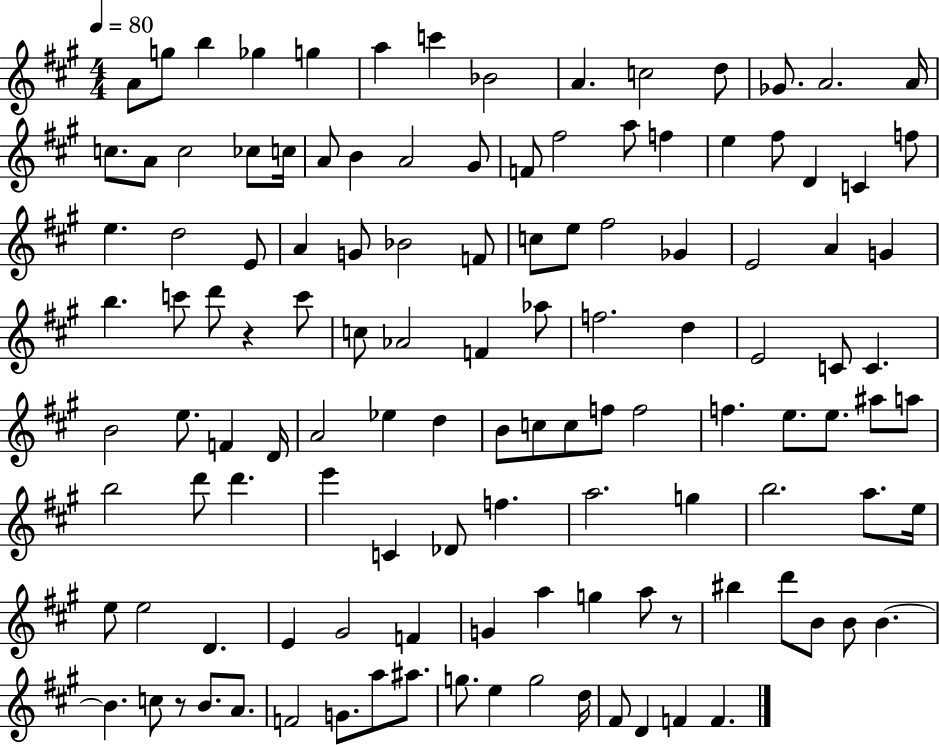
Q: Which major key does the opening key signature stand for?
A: A major